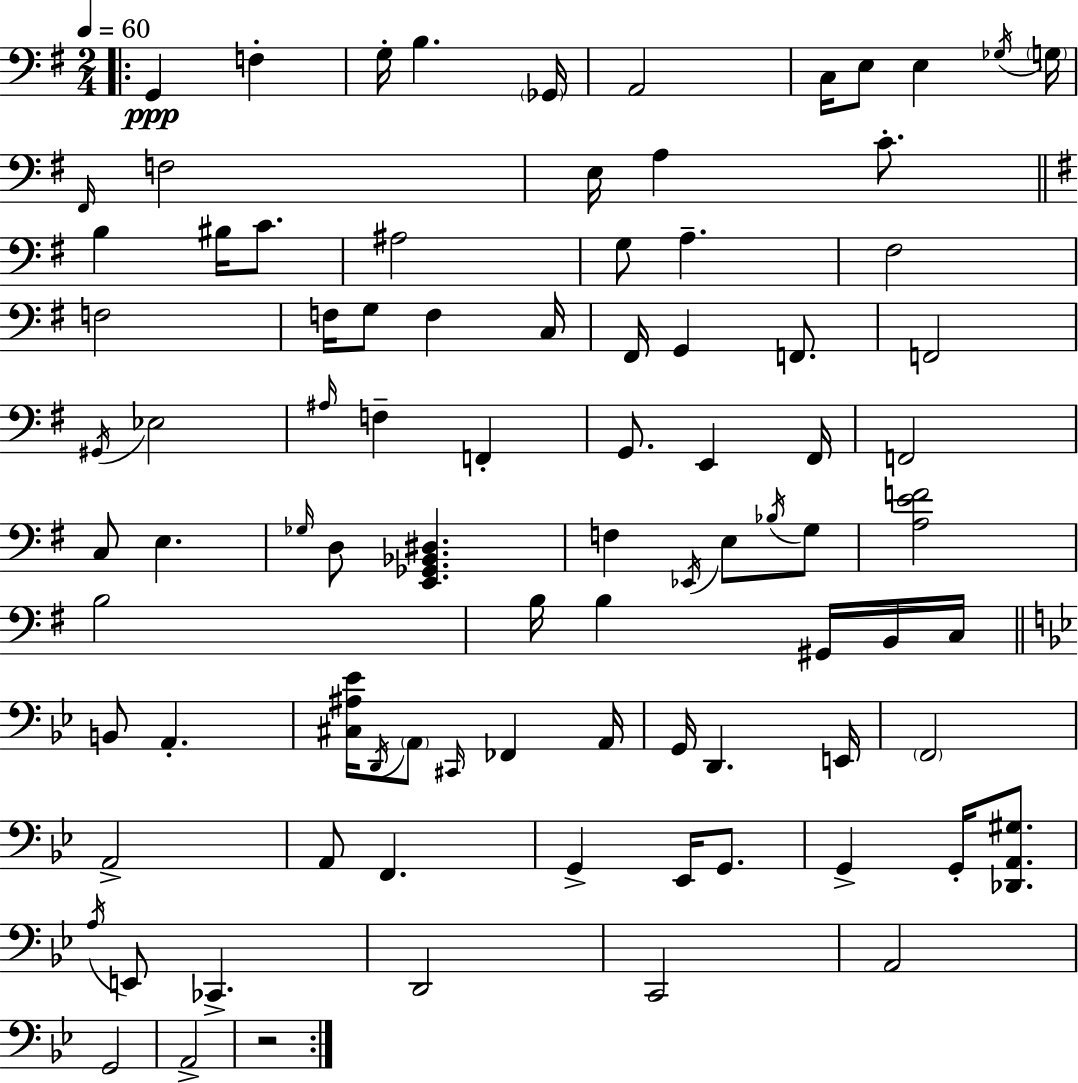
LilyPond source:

{
  \clef bass
  \numericTimeSignature
  \time 2/4
  \key g \major
  \tempo 4 = 60
  \repeat volta 2 { \bar ".|:" g,4\ppp f4-. | g16-. b4. \parenthesize ges,16 | a,2 | c16 e8 e4 \acciaccatura { ges16 } \parenthesize g16 | \break \grace { fis,16 } f2 | e16 a4 c'8.-. | \bar "||" \break \key e \minor b4 bis16 c'8. | ais2 | g8 a4.-- | fis2 | \break f2 | f16 g8 f4 c16 | fis,16 g,4 f,8. | f,2 | \break \acciaccatura { gis,16 } ees2 | \grace { ais16 } f4-- f,4-. | g,8. e,4 fis,16 | f,2 | \break c8 e4. | \grace { ges16 } d8 <e, ges, bes, dis>4. | f4 \acciaccatura { ees,16 } e8 \acciaccatura { bes16 } g8 | <a e' f'>2 | \break b2 | b16 b4 gis,16 b,16 c16 | \bar "||" \break \key g \minor b,8 a,4.-. | <cis ais ees'>16 \acciaccatura { d,16 } \parenthesize a,8 \grace { cis,16 } fes,4 a,16 | g,16 d,4. e,16 | \parenthesize f,2 | \break a,2-> | a,8 f,4. | g,4-> ees,16 g,8. | g,4-> g,16-. <des, a, gis>8. | \break \acciaccatura { a16 } e,8 ces,4.-> | d,2 | c,2 | a,2 | \break g,2 | a,2-> | r2 | }
}